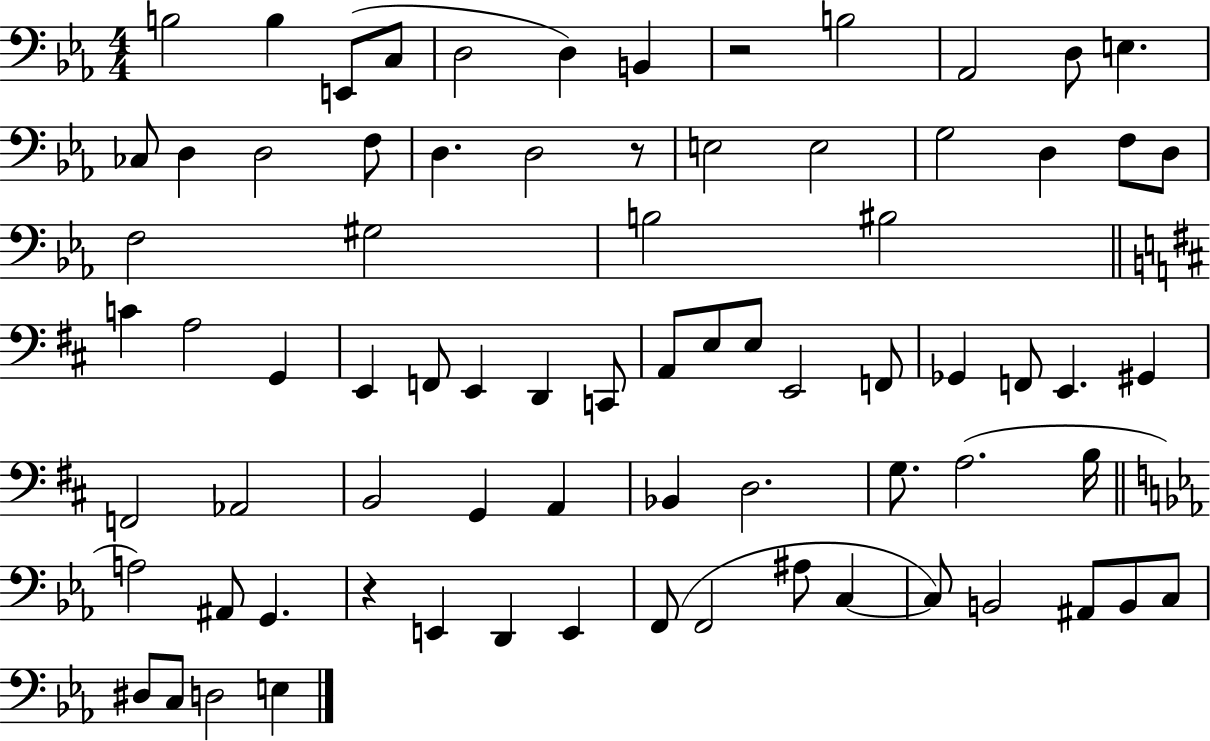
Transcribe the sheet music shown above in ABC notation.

X:1
T:
M:4/4
L:1/8
K:Eb clef=bass
=B,4 =B,2 (=E,, C, | D,4 D,2) =B,,2 | z4 =B,4 | A,,4 D, =E,3 |
_C, D,2 D,4 F, | D,3 D,4 z | =E,4 =E,4 | G,4 D,2 F, D, |
F,4 ^G,4 | =B,4 ^B,4 ||
K:D clef=bass
=C2 A,4 G,,2 | E,,2 =F,, E,,2 D,,2 =C,, | A,, E, E, E,,4 =F,, | _G,,2 =F,, E,,3 ^G,,2 |
=F,,4 _A,,4 | B,,4 G,,2 A,,2 | _B,,2 D,6 | G,3/2 (A,6 B,/2 ||
K:Eb clef=bass
=A,4) ^A,, G,,3 | z2 =E,,2 D,,2 =E,,2 | (F,, F,,4 ^A, C,2- | C,) =B,,4 ^A,, =B,, C, |
^D, C, =D,4 =E,2 |]